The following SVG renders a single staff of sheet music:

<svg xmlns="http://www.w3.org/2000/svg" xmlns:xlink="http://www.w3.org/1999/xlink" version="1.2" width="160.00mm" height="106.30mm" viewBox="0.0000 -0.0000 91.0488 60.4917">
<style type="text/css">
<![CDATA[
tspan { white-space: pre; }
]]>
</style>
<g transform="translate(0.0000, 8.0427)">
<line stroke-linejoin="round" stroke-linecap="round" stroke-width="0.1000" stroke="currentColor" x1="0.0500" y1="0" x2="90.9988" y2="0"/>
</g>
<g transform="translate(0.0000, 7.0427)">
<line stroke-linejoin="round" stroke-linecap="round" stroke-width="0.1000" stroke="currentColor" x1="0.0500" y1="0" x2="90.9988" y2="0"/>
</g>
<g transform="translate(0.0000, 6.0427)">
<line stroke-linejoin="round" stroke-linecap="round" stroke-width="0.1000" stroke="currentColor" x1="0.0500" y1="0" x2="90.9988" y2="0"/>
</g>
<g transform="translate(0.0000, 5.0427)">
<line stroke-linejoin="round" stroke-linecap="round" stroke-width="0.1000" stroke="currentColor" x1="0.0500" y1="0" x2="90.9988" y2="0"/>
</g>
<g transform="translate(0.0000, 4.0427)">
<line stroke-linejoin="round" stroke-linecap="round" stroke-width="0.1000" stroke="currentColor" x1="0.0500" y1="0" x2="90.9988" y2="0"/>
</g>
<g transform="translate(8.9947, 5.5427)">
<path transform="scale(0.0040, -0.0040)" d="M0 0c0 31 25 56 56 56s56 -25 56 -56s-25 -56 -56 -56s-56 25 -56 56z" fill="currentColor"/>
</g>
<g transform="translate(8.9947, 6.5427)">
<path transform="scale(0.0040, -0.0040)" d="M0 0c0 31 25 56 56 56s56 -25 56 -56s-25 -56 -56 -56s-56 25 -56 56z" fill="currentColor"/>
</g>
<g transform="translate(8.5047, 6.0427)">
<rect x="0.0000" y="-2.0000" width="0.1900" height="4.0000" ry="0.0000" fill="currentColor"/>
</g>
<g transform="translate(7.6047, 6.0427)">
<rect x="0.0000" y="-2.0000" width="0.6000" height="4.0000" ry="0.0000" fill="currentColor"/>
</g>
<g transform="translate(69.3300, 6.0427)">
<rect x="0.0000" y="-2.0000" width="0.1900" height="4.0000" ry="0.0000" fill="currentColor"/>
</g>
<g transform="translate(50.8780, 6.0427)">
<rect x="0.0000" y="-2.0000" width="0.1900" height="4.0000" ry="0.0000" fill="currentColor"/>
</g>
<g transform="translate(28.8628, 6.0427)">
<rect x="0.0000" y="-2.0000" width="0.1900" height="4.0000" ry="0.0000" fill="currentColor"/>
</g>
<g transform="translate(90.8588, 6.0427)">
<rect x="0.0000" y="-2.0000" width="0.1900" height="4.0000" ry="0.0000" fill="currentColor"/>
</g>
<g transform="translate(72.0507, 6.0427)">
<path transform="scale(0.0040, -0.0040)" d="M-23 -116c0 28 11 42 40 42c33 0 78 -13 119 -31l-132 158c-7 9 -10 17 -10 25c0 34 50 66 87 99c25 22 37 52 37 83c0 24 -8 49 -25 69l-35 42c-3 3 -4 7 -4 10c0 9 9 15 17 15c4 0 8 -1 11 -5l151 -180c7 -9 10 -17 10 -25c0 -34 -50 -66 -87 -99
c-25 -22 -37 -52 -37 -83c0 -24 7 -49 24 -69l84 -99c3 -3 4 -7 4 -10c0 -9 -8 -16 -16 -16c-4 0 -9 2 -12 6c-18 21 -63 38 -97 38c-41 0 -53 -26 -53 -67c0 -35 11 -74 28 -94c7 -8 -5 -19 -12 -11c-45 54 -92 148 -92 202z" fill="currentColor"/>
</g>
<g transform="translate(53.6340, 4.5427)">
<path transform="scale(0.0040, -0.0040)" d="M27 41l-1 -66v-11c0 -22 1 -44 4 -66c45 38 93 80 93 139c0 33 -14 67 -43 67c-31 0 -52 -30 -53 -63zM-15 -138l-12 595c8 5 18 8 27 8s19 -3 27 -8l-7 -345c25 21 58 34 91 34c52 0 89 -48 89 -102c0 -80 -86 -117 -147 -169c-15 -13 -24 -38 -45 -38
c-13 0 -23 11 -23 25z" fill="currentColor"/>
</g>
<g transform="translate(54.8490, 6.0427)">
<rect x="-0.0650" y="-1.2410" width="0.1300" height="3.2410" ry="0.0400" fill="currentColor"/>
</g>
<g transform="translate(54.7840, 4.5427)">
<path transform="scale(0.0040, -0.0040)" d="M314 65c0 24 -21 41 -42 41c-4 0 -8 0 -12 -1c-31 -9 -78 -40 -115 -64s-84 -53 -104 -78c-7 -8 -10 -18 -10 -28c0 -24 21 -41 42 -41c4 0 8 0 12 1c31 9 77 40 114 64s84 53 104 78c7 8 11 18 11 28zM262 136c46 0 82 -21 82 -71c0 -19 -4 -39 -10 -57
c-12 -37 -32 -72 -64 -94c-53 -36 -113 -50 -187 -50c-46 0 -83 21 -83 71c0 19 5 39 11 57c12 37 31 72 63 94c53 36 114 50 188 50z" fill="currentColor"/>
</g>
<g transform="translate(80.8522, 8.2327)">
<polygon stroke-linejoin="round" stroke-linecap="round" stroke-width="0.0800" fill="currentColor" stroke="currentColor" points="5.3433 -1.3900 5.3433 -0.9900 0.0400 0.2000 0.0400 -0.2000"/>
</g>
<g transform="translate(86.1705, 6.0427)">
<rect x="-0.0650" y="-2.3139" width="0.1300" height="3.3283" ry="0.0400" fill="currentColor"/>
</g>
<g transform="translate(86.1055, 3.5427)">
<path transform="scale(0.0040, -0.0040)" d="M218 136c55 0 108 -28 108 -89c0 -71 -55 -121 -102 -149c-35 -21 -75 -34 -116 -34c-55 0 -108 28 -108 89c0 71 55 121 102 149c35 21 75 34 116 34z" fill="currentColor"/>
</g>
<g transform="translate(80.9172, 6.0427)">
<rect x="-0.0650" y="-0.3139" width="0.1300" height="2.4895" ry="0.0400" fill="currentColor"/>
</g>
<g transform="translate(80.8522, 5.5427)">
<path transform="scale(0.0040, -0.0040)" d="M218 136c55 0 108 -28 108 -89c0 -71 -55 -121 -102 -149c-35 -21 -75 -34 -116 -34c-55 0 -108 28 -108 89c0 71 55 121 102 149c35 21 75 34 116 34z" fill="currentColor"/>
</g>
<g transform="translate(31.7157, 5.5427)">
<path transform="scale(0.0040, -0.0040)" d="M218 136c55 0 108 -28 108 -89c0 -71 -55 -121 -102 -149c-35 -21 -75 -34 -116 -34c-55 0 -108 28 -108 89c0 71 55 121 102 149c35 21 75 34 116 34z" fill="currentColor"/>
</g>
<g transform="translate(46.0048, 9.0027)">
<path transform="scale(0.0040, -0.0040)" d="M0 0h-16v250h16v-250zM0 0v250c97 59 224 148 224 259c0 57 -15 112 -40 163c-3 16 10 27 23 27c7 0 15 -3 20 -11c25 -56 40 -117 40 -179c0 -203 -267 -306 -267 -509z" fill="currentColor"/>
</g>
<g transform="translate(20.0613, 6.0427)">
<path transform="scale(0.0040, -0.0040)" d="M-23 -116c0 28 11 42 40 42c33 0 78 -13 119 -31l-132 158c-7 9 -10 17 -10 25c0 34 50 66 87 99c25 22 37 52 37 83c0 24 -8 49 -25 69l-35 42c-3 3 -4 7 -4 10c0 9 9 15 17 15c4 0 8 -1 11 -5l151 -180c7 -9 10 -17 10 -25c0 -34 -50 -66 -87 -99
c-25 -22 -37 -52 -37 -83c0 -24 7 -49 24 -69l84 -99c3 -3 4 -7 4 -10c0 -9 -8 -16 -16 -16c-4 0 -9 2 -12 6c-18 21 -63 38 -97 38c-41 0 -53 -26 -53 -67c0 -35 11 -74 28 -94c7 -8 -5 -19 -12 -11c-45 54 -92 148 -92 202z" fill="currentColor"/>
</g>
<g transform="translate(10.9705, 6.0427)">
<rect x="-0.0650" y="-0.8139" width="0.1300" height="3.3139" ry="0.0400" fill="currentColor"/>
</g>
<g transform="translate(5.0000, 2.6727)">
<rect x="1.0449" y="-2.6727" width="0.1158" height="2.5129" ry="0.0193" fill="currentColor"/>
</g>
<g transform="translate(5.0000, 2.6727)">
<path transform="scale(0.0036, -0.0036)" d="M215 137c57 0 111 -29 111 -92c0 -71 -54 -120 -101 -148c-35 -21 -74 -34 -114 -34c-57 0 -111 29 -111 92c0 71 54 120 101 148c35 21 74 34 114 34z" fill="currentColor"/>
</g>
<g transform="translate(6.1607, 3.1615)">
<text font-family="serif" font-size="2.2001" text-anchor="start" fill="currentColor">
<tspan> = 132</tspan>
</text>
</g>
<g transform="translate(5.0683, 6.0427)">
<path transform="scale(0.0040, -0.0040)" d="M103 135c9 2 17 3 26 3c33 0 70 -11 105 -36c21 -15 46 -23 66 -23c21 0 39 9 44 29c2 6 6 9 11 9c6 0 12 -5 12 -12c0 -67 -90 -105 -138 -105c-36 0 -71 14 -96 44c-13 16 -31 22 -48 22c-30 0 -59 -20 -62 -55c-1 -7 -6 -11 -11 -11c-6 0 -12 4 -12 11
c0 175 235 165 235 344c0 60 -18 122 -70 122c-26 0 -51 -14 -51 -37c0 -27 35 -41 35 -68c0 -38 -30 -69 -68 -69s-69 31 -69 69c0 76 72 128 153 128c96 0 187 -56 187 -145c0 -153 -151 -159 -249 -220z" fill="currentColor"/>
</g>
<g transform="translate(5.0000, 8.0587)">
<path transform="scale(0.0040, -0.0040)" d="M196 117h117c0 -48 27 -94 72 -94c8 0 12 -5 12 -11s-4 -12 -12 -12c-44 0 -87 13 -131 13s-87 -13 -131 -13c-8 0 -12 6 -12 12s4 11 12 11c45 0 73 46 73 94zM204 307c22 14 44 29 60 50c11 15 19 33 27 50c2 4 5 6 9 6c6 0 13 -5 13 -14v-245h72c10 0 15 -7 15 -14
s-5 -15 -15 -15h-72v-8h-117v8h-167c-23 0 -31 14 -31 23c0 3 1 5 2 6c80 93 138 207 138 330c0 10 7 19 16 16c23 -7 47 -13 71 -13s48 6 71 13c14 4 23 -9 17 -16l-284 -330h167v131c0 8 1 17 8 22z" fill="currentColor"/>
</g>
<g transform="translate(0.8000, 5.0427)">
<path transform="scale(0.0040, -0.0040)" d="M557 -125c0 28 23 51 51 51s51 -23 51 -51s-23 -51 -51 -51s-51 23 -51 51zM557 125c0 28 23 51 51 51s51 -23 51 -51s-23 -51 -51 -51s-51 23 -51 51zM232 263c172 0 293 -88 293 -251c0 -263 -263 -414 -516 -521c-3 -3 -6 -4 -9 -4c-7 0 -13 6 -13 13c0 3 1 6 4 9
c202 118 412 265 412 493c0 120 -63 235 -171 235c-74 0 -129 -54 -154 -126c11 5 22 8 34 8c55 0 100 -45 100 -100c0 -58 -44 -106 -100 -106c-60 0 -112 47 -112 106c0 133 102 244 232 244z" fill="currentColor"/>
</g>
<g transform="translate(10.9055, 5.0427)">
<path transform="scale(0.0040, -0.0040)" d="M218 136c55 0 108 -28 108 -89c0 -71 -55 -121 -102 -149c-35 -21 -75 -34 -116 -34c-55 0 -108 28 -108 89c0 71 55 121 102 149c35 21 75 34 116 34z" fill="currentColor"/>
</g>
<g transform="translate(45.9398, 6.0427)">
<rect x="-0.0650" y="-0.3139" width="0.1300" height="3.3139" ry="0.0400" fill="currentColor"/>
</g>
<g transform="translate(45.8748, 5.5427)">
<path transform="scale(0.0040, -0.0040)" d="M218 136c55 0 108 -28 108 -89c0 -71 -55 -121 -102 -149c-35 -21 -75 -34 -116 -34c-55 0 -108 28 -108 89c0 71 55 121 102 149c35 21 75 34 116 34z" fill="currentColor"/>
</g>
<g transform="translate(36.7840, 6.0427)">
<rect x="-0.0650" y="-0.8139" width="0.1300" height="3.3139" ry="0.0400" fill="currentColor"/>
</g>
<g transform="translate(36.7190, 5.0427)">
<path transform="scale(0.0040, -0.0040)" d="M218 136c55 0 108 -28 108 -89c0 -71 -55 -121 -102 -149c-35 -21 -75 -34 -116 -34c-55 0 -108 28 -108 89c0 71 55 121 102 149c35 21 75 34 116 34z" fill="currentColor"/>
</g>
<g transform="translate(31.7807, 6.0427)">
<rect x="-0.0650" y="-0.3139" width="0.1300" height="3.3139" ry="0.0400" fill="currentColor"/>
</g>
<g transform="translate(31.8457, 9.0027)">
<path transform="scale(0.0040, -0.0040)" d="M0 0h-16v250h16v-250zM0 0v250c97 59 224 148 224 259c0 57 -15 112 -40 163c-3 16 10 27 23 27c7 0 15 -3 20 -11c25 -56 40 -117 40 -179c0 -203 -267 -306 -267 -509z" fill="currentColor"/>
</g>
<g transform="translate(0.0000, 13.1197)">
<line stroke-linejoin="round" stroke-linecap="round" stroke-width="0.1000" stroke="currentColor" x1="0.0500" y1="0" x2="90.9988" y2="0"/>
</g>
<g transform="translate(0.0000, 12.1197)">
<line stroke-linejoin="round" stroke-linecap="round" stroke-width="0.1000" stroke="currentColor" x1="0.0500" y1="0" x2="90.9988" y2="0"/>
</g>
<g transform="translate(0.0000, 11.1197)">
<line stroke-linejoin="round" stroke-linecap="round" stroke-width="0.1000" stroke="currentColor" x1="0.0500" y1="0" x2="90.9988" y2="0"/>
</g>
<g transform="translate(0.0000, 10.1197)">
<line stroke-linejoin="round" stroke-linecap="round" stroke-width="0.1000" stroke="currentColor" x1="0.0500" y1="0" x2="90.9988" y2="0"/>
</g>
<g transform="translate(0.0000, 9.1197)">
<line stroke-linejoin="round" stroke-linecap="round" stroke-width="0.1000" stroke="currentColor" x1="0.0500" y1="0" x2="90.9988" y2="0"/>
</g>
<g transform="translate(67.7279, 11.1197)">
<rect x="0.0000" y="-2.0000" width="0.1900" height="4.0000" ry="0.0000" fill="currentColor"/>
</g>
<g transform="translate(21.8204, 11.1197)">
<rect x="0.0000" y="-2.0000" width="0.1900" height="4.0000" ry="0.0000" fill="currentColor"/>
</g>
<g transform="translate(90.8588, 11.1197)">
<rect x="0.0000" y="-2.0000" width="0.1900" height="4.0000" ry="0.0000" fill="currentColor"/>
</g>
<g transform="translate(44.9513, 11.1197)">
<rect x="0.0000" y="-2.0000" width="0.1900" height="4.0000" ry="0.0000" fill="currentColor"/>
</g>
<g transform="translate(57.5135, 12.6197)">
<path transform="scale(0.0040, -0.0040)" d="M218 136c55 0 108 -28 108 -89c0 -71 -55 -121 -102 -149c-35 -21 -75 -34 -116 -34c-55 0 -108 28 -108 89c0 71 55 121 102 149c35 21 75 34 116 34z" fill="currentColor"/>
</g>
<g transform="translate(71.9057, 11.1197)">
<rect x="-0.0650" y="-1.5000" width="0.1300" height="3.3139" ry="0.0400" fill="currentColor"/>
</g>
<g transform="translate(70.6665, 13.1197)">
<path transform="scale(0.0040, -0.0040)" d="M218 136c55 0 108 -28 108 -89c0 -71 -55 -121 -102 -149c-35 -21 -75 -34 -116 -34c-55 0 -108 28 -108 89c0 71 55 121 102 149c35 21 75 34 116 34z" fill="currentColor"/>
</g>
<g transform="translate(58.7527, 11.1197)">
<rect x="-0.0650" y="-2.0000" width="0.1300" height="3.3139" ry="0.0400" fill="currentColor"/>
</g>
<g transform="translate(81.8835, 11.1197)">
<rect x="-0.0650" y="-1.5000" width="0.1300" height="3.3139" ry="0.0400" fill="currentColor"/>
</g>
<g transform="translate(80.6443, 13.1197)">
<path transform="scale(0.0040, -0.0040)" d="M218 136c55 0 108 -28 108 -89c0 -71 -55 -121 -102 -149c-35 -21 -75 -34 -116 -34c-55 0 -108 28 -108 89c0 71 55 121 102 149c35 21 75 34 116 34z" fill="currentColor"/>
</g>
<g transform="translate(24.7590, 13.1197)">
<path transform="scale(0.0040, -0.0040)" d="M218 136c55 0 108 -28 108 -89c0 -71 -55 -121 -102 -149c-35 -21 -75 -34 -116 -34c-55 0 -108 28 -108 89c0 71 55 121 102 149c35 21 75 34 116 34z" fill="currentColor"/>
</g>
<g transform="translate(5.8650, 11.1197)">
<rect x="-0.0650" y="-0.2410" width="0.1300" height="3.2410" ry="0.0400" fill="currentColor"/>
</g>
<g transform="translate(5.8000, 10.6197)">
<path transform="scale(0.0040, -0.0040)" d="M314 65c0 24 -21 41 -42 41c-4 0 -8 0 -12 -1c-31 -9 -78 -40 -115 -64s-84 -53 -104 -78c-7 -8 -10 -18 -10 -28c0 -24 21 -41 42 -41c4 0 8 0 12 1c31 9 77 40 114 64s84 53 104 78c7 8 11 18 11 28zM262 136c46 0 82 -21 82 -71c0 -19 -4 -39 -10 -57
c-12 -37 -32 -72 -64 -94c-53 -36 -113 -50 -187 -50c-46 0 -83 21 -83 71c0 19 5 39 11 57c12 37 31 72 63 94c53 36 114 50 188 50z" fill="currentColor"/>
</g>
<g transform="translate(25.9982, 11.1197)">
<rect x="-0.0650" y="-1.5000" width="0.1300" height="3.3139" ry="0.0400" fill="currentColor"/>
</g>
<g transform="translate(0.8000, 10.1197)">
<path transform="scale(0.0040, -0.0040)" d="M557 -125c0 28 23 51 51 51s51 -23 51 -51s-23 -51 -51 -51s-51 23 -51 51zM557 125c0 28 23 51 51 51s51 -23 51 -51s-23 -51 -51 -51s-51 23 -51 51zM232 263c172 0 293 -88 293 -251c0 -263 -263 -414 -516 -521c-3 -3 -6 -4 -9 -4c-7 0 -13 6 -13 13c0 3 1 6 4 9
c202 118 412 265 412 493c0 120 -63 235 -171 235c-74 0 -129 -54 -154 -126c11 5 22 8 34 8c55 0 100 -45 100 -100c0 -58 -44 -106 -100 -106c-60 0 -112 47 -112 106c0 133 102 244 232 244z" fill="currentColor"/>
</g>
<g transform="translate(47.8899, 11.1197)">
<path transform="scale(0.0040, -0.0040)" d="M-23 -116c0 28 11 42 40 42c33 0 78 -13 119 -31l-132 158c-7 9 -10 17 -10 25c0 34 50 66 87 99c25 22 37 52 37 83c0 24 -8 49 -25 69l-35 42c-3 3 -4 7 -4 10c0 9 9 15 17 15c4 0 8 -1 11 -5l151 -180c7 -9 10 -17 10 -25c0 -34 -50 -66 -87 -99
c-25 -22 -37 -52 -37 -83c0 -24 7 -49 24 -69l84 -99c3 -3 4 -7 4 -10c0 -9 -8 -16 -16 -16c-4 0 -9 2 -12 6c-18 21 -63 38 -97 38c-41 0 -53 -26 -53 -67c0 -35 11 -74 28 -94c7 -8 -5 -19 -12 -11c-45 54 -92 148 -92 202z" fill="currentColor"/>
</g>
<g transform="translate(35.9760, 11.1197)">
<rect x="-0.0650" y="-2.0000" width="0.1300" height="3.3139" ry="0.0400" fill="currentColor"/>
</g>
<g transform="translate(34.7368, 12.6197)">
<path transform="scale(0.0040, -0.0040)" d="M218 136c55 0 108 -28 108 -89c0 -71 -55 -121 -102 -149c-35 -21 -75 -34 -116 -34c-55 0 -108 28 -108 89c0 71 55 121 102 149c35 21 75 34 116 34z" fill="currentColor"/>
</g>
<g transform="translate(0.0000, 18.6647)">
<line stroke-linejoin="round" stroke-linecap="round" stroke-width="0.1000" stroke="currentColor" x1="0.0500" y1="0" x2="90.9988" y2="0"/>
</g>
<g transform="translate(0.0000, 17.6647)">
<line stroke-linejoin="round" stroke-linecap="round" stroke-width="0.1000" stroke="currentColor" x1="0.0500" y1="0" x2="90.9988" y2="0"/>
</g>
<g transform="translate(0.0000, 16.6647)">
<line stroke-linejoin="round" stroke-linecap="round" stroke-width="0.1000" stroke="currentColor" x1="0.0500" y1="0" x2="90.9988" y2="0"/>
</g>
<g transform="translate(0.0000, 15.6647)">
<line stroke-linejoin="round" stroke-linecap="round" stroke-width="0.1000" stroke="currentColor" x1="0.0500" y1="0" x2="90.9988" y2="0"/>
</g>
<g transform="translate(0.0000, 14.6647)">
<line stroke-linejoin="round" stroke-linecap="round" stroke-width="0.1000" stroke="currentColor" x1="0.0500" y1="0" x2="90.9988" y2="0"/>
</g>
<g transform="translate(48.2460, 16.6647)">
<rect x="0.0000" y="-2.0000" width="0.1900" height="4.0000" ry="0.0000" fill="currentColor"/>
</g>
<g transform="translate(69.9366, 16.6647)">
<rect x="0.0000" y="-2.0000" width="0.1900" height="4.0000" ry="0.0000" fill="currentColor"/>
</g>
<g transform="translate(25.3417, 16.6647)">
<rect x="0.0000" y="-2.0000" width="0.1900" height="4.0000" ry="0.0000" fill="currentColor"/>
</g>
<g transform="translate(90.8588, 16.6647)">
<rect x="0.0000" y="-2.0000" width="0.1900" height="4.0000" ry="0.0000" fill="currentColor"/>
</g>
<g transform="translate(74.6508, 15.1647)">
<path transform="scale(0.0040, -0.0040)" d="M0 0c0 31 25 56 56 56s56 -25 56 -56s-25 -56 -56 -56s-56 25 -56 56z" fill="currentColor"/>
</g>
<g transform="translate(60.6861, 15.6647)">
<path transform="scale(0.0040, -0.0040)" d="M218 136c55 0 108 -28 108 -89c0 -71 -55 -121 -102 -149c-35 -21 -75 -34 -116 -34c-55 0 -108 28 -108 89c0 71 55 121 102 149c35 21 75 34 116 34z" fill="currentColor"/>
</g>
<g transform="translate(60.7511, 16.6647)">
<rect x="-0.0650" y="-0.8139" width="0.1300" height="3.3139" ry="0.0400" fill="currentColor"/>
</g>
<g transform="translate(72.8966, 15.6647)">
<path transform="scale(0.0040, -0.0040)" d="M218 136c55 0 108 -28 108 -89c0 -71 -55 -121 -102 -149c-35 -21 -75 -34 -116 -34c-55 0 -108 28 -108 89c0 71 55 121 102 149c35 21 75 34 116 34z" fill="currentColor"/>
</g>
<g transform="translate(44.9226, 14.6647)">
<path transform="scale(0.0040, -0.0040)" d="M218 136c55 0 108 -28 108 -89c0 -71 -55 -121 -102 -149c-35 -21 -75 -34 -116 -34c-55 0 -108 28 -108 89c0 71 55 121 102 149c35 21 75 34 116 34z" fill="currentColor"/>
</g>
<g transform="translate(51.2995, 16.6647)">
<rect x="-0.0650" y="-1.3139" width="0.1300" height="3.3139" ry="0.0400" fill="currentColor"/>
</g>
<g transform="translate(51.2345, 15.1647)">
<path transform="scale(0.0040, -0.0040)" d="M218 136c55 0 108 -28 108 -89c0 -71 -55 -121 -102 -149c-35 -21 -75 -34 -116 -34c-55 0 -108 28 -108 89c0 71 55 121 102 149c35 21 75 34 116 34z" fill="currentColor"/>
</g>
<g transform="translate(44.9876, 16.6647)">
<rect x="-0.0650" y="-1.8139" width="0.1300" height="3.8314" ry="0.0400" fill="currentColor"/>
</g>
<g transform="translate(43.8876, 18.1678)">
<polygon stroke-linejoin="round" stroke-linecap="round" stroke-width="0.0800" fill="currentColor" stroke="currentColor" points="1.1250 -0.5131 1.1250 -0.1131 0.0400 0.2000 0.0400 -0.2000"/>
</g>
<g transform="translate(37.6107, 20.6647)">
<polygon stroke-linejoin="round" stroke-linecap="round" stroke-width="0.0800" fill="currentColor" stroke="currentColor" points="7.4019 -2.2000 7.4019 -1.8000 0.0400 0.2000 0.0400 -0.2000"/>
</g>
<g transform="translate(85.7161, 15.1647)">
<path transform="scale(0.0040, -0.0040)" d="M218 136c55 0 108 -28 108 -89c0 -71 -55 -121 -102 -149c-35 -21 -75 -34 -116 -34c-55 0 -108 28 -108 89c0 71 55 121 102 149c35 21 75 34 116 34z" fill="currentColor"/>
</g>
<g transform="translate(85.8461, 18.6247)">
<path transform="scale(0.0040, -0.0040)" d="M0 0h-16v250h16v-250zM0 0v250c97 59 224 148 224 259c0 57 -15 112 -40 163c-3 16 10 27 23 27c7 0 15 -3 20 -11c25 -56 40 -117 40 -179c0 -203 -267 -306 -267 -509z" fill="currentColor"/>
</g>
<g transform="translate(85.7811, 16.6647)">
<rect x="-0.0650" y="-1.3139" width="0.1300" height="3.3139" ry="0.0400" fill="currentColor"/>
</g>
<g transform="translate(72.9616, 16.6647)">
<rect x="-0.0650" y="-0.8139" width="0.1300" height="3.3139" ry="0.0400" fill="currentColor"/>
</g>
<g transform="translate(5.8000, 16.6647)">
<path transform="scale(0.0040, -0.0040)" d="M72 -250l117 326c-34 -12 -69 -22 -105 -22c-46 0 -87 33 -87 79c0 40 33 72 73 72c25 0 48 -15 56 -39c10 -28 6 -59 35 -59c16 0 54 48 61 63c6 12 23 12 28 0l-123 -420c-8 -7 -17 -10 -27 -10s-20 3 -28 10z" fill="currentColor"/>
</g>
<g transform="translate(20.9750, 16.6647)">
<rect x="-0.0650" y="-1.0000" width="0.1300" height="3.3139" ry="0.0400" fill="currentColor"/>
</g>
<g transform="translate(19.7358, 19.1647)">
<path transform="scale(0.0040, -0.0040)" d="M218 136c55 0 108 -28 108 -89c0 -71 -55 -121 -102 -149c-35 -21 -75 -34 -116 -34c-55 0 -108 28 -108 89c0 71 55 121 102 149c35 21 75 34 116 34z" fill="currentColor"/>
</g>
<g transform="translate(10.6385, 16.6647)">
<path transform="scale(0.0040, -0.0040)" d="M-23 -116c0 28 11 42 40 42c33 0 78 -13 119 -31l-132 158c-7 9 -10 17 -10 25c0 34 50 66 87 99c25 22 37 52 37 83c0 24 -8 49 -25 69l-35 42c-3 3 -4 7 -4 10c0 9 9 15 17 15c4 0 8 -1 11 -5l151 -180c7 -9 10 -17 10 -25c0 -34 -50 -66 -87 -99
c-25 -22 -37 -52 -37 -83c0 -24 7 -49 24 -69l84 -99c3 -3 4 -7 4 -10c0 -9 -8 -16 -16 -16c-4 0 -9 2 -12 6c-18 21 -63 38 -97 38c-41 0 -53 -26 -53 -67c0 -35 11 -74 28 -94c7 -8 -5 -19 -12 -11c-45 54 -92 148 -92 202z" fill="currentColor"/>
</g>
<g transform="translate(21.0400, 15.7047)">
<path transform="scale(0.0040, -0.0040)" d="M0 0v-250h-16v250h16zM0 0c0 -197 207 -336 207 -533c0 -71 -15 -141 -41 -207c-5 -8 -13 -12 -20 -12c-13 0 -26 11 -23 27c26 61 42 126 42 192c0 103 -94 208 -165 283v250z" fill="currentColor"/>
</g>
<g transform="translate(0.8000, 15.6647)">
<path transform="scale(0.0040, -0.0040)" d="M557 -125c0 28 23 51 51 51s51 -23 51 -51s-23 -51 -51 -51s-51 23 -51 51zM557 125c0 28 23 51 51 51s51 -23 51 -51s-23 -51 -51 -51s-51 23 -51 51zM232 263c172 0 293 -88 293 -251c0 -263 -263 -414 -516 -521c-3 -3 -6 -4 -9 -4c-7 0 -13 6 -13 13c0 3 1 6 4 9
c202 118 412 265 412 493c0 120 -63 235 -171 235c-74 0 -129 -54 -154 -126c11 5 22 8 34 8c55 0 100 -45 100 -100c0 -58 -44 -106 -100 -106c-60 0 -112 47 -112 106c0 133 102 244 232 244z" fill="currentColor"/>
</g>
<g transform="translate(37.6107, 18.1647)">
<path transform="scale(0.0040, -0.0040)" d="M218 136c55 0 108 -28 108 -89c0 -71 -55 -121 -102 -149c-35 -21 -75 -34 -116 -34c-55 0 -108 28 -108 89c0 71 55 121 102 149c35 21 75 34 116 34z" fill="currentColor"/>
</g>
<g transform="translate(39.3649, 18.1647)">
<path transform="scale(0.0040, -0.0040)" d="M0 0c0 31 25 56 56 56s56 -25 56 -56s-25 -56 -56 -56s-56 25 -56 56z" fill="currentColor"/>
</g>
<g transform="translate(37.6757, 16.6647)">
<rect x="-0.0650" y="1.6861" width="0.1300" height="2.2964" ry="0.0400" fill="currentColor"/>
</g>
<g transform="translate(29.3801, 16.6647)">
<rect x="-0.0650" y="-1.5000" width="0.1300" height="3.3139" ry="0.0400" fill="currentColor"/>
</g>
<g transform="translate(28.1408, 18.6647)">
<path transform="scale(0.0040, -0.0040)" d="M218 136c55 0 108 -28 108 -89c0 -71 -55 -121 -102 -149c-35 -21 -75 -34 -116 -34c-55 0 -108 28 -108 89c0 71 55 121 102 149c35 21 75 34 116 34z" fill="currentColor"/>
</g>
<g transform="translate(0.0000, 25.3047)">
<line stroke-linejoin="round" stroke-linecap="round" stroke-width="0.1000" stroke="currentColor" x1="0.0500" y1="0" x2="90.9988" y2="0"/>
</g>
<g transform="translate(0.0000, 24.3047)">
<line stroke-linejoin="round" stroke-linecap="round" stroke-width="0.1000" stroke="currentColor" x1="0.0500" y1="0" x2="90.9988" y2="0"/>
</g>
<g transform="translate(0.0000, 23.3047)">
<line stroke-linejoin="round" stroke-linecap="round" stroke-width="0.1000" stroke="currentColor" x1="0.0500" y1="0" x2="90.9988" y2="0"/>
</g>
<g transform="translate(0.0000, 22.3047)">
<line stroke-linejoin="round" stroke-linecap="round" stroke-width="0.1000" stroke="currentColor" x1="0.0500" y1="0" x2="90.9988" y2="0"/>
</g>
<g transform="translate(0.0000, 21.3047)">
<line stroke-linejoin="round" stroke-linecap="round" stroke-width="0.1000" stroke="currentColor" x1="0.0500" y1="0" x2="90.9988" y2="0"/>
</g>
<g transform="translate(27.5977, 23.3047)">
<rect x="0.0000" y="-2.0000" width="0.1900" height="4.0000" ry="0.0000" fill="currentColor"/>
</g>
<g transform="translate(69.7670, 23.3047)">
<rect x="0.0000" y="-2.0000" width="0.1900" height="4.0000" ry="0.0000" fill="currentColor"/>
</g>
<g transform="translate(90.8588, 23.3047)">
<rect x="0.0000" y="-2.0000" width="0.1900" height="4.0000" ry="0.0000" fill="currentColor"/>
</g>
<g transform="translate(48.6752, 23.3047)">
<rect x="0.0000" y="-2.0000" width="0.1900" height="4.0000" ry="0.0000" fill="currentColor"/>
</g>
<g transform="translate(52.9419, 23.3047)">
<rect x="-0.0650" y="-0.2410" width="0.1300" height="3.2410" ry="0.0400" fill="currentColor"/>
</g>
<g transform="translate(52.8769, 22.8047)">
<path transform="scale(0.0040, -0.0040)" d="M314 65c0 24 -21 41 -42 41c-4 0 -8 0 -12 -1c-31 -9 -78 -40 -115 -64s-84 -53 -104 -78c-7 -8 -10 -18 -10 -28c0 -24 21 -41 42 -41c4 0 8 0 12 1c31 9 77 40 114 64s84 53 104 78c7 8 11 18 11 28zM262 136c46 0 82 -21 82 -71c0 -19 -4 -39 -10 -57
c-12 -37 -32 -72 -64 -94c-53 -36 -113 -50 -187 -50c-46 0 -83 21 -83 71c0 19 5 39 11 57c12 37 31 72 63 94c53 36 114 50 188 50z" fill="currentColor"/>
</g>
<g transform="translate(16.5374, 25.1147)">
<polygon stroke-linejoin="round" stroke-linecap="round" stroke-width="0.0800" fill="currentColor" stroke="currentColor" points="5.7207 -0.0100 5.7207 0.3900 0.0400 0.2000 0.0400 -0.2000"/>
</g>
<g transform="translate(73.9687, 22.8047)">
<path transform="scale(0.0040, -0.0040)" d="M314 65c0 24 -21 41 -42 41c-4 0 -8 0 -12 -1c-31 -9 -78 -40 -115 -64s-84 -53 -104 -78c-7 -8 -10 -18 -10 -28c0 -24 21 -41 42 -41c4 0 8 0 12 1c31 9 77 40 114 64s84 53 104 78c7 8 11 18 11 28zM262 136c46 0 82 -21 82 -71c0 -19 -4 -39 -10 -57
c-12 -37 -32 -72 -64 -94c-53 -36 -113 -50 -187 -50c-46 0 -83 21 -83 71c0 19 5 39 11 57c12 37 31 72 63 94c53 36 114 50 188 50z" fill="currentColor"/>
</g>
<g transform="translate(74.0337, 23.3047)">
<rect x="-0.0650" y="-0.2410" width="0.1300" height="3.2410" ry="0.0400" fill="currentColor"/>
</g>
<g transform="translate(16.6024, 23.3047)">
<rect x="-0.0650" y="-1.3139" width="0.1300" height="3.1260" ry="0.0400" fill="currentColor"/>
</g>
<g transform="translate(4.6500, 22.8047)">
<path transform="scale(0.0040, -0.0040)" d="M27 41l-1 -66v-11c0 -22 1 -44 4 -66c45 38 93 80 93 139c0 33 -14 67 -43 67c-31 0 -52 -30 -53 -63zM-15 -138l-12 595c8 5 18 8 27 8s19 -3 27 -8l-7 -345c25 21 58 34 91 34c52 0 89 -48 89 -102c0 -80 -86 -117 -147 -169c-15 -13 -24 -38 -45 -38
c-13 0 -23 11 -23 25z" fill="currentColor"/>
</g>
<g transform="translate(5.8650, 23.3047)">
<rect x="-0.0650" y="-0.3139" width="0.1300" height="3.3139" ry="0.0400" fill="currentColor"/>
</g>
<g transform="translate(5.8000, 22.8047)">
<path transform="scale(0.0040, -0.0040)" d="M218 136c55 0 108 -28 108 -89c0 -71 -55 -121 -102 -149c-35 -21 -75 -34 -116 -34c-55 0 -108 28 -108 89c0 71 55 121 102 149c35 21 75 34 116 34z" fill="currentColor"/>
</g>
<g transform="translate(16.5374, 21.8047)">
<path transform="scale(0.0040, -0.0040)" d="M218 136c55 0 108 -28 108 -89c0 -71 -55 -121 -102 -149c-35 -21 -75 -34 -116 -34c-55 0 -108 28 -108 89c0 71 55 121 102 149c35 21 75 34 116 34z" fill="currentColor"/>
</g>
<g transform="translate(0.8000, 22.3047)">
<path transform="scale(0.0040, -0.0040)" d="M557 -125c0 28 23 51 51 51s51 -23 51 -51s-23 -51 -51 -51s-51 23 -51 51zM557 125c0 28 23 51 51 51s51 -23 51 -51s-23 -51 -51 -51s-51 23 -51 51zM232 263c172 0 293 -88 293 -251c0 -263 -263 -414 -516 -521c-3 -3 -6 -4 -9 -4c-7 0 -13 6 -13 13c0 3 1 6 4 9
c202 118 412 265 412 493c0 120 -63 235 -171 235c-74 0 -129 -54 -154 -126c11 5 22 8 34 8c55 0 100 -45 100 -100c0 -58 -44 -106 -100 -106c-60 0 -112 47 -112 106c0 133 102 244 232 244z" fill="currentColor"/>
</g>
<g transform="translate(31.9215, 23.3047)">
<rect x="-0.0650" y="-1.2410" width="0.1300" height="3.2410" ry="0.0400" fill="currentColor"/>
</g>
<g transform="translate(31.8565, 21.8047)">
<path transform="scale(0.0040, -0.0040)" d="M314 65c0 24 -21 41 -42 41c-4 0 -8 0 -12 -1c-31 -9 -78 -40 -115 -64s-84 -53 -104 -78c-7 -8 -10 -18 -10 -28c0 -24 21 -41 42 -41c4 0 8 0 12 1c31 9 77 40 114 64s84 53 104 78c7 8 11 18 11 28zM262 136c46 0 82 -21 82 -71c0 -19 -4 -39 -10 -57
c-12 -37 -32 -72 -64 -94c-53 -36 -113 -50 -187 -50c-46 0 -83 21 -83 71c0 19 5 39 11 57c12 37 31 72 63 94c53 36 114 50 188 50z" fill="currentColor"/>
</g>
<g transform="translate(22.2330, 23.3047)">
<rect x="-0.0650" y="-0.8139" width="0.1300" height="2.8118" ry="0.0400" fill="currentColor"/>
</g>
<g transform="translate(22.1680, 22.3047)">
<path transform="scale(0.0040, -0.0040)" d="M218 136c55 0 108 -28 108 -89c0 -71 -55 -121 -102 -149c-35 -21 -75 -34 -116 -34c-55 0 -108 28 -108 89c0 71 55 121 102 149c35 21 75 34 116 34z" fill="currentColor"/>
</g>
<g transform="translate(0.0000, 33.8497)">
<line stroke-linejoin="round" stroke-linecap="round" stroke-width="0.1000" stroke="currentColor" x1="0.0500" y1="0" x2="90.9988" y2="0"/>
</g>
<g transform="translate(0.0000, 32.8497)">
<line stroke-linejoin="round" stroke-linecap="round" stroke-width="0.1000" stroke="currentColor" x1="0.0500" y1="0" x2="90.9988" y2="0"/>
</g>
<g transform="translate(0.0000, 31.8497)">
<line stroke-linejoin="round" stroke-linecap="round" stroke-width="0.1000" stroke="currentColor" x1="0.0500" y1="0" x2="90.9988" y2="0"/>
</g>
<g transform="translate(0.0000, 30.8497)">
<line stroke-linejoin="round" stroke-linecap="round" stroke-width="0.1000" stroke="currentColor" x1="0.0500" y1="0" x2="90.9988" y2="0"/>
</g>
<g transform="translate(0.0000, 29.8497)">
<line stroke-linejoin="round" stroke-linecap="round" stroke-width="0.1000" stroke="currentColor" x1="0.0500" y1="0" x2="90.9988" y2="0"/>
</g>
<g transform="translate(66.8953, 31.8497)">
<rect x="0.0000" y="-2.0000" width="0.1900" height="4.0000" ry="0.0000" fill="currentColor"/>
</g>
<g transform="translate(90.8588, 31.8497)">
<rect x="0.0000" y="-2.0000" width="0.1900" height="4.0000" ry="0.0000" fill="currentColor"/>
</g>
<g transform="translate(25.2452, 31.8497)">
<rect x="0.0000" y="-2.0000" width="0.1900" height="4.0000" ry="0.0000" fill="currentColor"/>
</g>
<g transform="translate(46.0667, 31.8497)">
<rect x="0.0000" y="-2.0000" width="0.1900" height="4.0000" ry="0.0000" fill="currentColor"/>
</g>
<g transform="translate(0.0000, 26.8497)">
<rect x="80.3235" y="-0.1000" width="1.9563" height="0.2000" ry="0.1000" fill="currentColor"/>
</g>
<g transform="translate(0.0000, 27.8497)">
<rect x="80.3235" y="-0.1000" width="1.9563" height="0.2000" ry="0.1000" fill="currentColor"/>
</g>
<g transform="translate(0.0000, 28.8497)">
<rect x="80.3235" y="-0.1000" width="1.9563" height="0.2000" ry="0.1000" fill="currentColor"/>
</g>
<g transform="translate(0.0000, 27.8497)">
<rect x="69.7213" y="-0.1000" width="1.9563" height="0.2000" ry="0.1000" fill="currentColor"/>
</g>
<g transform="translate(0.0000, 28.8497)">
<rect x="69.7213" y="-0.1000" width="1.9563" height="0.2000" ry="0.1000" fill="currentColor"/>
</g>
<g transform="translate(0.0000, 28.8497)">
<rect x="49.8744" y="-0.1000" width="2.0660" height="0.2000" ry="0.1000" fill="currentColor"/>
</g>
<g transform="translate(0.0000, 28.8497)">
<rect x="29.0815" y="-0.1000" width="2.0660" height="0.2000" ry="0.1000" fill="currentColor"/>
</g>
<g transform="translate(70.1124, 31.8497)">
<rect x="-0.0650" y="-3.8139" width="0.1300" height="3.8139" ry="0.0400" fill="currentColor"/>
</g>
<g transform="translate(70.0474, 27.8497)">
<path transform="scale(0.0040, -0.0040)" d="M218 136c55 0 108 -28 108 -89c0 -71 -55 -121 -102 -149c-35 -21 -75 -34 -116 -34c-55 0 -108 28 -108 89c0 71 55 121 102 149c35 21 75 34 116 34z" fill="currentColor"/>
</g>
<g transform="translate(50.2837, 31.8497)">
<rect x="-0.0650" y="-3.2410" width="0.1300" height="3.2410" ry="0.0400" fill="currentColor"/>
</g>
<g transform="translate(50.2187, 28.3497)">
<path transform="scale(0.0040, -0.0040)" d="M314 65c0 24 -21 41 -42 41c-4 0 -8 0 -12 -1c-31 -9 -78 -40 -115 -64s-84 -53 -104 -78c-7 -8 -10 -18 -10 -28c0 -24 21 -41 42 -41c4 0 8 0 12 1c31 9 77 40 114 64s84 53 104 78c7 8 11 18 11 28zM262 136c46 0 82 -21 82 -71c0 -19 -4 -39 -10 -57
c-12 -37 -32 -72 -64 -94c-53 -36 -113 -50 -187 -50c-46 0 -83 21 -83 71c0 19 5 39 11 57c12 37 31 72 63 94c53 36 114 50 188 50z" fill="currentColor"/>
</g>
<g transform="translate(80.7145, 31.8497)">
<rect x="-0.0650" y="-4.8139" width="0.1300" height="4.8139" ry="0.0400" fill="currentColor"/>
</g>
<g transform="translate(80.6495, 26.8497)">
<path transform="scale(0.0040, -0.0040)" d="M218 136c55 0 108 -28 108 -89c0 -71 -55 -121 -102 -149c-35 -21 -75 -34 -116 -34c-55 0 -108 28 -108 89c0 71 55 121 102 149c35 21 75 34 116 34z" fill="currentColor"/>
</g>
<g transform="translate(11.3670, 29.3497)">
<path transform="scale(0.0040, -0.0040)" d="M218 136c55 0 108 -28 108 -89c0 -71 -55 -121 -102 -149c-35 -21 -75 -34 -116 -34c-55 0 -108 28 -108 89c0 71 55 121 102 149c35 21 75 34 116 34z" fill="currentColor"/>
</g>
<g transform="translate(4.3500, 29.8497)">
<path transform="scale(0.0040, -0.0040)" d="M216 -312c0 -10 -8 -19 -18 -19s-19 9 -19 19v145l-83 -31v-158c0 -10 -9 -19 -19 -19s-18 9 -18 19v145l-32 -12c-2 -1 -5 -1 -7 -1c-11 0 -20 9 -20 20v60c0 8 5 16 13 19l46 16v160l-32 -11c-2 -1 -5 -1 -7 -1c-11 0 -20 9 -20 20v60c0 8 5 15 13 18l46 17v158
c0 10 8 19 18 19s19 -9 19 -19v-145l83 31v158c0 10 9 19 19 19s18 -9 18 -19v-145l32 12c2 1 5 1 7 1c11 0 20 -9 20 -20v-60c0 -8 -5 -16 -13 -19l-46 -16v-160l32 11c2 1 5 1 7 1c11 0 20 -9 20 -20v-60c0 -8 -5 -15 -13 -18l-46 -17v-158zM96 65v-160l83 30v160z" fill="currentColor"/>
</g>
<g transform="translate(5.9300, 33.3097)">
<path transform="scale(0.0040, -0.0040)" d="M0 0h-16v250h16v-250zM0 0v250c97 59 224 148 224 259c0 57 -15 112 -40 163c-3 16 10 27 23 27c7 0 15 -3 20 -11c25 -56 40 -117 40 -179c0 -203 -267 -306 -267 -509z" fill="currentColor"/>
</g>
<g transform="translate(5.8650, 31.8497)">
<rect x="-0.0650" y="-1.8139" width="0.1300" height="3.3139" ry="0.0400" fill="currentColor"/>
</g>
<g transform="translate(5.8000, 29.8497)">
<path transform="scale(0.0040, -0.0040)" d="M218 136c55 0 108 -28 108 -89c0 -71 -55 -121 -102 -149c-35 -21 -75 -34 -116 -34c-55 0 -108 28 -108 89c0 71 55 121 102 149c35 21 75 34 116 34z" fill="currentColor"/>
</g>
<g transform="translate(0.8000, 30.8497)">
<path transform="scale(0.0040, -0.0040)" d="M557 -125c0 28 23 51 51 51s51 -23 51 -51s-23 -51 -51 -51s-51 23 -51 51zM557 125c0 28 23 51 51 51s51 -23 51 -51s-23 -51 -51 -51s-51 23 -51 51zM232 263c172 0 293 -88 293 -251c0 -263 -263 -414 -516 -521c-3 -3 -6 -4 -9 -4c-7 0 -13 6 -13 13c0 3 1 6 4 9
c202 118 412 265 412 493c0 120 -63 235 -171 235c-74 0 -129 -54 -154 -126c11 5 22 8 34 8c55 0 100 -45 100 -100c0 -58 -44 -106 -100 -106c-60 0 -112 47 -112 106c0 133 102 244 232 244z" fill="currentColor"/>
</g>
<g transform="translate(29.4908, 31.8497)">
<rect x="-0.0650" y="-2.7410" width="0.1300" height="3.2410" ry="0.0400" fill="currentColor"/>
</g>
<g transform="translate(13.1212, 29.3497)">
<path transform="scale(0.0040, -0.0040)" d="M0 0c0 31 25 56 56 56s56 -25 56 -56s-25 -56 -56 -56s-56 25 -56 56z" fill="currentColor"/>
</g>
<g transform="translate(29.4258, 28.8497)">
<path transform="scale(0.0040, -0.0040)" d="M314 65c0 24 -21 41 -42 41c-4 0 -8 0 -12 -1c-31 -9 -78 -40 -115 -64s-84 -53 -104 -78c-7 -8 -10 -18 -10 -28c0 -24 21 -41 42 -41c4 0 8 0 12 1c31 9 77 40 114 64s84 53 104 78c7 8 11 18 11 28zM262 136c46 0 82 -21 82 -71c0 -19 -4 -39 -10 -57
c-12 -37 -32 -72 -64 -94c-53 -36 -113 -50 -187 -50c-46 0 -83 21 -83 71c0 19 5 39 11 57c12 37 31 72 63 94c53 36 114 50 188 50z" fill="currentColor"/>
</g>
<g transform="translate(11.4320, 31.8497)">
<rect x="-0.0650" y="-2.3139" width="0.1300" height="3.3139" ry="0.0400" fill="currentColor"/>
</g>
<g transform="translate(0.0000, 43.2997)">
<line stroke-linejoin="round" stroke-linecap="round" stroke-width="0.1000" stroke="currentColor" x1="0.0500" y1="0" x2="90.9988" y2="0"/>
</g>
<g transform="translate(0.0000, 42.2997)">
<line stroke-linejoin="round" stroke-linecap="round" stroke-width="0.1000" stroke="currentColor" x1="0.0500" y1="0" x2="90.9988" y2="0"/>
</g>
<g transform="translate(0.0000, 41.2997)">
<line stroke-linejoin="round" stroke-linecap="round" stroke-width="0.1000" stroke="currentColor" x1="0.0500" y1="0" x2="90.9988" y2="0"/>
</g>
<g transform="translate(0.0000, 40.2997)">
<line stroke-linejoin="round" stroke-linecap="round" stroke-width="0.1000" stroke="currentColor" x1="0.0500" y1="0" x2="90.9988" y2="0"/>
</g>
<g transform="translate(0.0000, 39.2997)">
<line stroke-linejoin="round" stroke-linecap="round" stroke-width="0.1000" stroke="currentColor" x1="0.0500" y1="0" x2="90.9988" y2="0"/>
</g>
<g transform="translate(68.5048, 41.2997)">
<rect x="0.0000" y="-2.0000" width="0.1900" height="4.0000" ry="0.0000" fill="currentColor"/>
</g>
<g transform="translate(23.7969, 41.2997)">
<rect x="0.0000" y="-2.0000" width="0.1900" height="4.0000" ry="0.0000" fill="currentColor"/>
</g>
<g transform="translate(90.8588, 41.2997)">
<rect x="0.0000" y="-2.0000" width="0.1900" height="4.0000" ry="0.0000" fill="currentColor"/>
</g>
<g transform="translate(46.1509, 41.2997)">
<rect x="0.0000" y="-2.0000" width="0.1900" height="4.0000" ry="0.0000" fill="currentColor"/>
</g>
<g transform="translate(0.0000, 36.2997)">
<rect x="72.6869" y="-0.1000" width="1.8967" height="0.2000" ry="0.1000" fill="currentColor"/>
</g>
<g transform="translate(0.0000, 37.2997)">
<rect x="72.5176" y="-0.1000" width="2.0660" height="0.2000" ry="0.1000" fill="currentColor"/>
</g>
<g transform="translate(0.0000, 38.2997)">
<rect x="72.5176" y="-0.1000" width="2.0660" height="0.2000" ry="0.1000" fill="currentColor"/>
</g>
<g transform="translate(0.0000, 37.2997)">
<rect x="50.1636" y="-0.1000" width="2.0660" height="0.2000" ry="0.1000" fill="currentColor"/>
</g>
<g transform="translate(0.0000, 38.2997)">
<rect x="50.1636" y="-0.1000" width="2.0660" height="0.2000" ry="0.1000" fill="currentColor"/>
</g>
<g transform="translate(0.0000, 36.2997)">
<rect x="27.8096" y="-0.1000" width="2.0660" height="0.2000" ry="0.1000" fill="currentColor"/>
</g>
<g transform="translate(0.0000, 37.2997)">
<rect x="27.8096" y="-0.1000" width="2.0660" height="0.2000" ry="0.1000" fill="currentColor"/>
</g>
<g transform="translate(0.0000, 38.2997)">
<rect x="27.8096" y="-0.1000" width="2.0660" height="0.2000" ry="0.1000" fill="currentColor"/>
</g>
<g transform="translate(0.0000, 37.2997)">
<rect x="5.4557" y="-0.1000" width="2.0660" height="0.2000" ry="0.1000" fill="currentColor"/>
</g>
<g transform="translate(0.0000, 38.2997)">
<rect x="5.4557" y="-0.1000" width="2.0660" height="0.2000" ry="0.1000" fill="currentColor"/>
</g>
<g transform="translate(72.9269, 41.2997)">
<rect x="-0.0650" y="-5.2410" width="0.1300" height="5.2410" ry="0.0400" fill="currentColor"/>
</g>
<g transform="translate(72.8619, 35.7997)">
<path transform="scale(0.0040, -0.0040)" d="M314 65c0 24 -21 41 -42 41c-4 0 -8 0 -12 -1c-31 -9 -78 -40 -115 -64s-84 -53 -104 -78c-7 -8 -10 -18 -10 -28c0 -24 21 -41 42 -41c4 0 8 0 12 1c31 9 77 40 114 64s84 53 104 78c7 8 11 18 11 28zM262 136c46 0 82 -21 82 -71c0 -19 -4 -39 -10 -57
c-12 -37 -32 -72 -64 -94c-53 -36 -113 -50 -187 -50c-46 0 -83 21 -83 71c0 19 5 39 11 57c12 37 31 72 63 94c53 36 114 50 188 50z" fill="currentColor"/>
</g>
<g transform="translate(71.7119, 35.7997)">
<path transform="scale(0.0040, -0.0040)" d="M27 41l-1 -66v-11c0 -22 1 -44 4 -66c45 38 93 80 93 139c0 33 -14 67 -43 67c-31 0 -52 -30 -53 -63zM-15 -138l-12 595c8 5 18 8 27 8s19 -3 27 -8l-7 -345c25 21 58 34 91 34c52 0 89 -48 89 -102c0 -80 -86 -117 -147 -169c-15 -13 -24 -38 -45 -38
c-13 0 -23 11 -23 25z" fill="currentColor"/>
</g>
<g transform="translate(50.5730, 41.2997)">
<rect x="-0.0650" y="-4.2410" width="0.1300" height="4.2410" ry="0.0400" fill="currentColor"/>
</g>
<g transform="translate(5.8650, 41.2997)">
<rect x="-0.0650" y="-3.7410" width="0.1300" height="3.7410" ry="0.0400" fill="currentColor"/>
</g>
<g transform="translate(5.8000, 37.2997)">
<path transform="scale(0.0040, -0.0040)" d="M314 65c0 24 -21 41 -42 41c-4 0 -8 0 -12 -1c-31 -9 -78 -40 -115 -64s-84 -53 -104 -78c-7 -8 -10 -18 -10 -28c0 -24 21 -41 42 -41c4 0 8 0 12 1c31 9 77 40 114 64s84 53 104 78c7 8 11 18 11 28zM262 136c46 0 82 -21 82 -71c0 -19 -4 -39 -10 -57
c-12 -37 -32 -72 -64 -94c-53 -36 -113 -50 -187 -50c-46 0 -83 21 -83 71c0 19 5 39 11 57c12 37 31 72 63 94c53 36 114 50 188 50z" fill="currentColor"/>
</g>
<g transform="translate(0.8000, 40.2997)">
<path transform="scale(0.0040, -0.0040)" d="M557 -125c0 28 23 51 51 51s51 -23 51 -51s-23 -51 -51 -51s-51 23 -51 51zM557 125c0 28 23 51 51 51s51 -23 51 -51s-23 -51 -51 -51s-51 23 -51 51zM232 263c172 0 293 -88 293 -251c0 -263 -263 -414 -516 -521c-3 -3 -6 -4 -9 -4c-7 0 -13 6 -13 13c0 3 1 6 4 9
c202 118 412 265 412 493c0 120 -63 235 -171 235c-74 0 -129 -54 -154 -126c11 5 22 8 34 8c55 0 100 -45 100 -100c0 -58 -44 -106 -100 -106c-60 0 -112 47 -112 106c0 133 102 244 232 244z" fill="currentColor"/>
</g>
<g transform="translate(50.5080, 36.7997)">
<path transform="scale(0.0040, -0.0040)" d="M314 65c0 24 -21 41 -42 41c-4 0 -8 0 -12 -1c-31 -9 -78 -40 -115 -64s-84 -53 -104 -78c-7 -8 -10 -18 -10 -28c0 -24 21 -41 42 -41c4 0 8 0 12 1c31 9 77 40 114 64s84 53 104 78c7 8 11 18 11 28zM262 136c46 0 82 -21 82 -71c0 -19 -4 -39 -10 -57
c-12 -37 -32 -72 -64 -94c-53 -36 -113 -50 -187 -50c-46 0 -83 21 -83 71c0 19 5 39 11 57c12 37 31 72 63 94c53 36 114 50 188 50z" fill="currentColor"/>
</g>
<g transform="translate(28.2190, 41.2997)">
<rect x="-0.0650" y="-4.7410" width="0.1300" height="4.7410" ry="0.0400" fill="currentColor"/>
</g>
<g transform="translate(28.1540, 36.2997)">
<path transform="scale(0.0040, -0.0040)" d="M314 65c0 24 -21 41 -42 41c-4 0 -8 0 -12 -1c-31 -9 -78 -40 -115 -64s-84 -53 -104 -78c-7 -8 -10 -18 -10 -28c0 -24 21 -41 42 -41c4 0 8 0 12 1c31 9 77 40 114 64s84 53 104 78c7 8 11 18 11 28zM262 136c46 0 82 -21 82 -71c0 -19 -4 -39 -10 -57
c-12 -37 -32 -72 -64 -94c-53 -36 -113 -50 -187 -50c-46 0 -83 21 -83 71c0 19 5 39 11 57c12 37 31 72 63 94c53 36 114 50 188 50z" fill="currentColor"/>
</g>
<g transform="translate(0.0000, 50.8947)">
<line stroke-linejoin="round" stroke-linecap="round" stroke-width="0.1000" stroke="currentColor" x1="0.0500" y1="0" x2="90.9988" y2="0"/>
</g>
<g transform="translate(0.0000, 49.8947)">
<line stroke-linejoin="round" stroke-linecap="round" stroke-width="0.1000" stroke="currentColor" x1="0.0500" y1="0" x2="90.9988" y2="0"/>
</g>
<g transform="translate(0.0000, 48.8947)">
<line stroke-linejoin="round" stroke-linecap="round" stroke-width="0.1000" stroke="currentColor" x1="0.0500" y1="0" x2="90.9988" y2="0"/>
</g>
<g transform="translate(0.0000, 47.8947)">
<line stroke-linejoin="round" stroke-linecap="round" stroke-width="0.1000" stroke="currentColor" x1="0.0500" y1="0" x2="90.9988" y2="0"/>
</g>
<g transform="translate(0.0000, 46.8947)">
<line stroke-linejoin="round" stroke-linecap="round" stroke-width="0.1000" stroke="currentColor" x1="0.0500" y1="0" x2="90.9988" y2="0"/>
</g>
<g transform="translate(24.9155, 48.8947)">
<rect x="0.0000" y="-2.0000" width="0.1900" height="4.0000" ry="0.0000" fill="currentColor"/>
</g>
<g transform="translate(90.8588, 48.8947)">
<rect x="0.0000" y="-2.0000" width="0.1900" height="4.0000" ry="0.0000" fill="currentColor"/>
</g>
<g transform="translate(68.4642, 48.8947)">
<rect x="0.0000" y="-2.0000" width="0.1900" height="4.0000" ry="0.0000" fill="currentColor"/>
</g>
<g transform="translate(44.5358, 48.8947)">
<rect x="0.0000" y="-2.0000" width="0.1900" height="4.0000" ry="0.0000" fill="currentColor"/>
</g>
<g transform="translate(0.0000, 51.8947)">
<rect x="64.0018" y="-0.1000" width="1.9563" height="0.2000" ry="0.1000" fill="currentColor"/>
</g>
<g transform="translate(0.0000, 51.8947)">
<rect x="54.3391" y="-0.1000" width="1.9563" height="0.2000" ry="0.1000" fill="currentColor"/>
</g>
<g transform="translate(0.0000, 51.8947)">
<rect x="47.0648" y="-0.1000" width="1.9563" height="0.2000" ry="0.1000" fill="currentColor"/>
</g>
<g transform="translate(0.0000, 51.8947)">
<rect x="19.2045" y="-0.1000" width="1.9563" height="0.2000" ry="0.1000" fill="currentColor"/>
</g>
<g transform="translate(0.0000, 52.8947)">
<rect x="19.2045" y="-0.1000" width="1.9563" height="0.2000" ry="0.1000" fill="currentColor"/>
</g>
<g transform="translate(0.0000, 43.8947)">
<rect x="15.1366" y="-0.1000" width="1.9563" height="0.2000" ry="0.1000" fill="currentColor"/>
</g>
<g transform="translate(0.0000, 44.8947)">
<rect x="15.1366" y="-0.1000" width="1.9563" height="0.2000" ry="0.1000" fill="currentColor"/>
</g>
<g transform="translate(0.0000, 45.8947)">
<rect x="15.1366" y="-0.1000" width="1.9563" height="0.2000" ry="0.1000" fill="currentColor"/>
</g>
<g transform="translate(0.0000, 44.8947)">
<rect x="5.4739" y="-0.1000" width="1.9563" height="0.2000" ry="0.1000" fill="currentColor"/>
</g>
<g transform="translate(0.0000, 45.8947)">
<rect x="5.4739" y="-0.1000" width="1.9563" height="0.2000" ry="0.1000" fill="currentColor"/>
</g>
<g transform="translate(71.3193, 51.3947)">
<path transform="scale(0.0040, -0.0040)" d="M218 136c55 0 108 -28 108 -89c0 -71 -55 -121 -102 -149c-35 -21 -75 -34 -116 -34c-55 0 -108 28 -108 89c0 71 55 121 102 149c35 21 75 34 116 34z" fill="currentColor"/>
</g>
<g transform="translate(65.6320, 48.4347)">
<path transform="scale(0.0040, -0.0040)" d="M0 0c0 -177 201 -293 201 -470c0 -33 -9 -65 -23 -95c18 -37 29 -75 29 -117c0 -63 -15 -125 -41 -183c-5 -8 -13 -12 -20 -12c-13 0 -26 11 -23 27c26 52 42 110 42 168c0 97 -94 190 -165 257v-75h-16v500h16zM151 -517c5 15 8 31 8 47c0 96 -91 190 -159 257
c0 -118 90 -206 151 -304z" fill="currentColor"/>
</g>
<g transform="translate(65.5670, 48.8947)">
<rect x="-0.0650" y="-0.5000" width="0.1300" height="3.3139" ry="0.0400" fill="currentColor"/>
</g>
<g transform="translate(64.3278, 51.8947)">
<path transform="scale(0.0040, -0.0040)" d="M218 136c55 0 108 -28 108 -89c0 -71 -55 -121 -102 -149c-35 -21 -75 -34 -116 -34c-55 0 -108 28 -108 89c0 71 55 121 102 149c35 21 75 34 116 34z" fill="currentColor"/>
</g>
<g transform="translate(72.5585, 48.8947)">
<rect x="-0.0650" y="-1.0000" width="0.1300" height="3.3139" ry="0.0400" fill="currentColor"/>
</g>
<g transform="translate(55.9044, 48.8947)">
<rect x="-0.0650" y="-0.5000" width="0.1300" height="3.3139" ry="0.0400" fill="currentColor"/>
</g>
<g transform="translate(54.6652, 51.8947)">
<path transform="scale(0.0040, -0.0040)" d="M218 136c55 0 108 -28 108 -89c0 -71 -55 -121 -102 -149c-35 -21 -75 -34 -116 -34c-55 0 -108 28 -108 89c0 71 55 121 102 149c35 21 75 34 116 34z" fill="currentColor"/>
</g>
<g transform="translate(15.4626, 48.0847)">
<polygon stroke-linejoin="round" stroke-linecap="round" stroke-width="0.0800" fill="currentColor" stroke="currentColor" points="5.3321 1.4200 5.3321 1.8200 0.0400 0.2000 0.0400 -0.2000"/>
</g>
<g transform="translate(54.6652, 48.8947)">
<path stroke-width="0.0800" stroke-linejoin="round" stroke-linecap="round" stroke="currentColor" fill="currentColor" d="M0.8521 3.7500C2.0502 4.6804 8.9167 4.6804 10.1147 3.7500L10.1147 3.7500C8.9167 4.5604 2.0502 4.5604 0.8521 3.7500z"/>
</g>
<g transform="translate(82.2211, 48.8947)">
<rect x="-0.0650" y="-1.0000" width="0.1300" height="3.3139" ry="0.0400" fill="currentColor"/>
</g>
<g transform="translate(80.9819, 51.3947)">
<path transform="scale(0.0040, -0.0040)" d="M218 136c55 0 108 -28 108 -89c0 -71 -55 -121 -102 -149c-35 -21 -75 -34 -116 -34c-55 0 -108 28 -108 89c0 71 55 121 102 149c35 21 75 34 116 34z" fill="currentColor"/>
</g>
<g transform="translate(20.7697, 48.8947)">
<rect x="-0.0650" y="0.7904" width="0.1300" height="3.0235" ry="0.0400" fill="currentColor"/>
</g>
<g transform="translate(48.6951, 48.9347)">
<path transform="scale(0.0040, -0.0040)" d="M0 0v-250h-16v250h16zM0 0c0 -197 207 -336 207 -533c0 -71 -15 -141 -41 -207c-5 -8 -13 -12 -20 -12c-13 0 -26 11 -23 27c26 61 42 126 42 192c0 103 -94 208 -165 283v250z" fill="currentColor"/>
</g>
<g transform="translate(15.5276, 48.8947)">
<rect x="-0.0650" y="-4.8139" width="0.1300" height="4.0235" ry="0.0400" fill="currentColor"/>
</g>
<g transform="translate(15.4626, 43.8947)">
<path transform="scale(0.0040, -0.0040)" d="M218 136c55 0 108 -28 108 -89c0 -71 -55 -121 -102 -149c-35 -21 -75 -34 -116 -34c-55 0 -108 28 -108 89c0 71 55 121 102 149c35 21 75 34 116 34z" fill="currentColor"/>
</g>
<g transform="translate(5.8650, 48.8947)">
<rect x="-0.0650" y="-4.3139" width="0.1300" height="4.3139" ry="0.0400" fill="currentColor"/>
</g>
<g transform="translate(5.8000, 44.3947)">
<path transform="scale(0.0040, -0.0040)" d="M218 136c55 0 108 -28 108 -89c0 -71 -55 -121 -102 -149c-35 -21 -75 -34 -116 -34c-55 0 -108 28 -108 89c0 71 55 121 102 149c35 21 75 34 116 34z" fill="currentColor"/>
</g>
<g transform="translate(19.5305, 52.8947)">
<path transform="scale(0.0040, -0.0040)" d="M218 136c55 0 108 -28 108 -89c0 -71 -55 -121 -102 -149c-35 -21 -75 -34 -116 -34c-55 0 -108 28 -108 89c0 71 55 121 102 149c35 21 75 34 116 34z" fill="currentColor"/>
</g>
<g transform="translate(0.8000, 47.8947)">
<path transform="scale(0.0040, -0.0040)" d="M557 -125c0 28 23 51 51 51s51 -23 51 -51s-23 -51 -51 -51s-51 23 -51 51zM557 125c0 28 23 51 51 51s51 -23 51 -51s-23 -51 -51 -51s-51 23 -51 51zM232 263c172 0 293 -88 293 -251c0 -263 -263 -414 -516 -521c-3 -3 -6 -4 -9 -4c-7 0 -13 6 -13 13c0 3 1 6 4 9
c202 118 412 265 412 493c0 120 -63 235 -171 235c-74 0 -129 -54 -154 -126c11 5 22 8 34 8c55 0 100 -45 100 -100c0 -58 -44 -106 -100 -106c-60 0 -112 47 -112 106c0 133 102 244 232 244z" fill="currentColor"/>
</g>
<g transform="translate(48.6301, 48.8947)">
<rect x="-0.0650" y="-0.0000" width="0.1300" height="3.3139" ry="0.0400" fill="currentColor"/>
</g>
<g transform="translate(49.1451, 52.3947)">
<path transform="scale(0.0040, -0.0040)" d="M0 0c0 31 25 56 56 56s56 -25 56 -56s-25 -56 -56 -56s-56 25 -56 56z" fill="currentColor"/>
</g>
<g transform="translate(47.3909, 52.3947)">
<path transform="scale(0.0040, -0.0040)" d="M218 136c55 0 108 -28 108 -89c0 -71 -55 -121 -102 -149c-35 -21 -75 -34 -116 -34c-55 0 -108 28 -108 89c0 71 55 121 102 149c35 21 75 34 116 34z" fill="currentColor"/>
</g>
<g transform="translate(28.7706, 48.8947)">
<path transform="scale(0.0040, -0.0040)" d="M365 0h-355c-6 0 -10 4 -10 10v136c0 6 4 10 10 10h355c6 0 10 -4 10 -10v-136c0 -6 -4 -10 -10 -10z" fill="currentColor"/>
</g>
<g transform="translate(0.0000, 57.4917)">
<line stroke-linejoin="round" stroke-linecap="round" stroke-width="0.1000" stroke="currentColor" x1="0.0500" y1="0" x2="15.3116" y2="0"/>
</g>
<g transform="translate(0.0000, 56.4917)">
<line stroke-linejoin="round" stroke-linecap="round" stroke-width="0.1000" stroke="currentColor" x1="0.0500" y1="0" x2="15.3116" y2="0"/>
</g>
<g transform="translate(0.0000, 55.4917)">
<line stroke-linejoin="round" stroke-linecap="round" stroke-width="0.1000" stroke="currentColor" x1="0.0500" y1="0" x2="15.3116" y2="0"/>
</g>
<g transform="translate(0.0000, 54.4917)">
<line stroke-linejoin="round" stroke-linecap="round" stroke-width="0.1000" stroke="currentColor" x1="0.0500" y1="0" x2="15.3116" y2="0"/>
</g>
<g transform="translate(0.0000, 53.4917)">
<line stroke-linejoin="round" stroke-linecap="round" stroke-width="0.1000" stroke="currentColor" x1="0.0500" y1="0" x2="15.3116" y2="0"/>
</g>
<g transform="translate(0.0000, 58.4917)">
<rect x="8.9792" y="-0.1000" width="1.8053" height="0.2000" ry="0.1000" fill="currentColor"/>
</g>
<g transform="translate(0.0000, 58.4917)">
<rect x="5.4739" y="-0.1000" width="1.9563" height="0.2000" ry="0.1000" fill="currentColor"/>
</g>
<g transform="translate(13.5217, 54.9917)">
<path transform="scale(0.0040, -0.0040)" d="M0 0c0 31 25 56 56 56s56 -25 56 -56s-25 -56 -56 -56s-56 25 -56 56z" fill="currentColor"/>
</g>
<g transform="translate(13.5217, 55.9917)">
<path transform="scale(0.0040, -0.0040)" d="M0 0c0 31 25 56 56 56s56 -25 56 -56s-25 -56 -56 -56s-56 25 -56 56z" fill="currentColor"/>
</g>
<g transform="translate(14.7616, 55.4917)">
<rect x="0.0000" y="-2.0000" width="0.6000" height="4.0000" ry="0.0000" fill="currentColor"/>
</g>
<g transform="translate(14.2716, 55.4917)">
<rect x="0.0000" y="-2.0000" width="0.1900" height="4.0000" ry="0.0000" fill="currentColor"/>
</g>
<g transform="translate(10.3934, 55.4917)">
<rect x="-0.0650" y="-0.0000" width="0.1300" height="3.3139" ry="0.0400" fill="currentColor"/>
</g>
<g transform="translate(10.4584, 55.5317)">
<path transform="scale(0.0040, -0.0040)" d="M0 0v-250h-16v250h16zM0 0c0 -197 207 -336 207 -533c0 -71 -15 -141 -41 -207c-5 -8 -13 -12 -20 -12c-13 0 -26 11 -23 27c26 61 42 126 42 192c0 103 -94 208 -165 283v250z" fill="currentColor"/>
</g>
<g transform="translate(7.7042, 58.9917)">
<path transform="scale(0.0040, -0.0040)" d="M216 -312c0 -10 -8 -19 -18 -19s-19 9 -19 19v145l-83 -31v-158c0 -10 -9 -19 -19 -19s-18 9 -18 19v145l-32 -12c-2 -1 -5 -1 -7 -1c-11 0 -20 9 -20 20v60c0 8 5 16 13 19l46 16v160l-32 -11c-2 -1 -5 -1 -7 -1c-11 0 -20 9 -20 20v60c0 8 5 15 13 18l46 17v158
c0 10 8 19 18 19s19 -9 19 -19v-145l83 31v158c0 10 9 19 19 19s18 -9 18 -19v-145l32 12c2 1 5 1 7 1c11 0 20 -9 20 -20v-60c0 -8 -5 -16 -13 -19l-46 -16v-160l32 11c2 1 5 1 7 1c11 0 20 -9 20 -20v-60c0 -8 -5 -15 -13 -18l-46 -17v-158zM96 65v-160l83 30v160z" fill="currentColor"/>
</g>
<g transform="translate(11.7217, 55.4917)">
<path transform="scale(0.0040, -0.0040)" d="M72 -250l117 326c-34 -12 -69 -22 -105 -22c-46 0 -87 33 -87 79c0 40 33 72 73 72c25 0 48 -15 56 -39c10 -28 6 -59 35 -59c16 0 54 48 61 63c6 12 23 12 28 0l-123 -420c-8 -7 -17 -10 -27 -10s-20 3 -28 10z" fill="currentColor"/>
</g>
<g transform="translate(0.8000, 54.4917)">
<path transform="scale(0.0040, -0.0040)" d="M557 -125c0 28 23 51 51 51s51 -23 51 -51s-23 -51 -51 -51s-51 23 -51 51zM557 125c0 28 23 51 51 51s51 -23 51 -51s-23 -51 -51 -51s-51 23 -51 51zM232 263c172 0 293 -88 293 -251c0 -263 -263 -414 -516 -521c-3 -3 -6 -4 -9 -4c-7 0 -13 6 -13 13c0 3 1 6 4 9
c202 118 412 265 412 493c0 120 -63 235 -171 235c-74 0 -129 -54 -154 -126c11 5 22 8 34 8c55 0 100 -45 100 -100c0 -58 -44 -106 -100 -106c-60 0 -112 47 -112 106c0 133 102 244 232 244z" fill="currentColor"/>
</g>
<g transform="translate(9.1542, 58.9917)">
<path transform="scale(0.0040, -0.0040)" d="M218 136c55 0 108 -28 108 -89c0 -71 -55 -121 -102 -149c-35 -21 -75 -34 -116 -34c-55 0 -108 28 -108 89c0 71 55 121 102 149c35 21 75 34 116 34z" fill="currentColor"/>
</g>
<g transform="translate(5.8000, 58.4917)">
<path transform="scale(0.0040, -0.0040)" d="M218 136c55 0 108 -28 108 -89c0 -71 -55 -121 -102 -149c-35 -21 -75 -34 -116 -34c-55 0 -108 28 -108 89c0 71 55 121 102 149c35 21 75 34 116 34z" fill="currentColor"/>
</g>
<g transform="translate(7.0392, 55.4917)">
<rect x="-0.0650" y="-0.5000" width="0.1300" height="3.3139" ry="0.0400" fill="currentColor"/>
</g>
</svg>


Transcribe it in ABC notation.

X:1
T:
M:2/4
L:1/8
Q:1/4=132
K:C clef=bass
|: F,2 z2 | E, F,2 E, | _G,4 | z2 E, B, |
E,4 | G,,2 A,,2 | z2 A,,2 | G,,2 G,,2 |
z z2 F,, | G,,2 A,,3/2 A,/2 | G,2 F,2 | F,3 G, |
_E,2 G, F, | G,4 | E,4 | E,4 |
^A, B,3 | C4 | D4 | E2 G2 |
E4 | G4 | F4 | _A4 |
F2 G C,, | z4 | D,,3/2 E,,2- E,,/2 | F,,2 F,,2 |
E,,2 ^D,, z :|